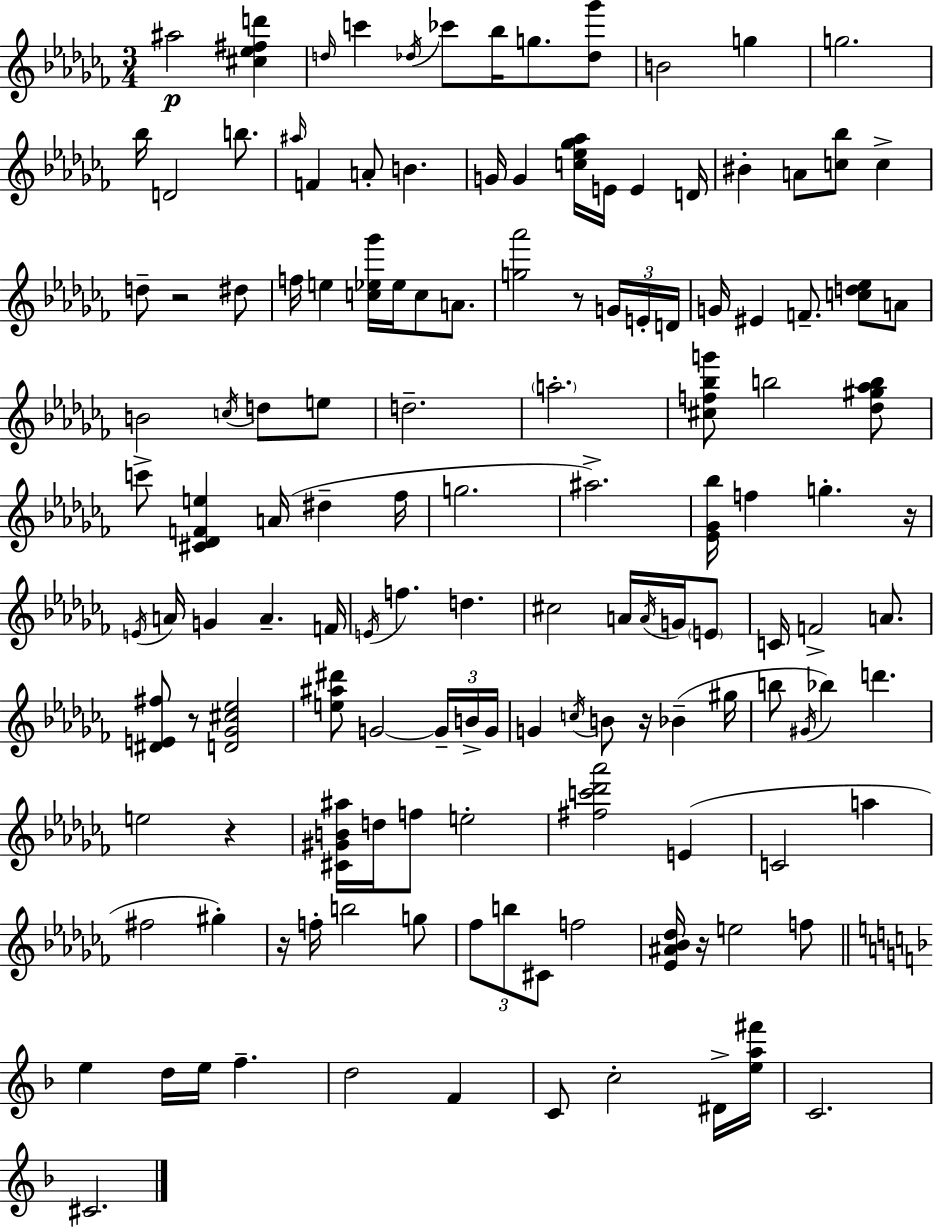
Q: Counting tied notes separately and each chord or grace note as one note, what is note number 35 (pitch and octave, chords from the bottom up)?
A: Eb5